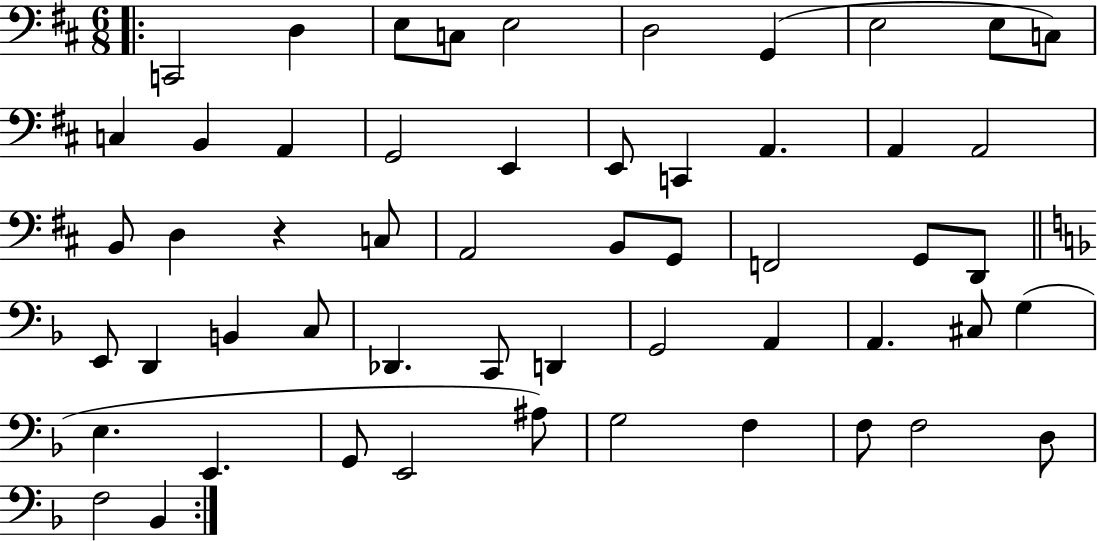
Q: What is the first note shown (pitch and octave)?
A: C2